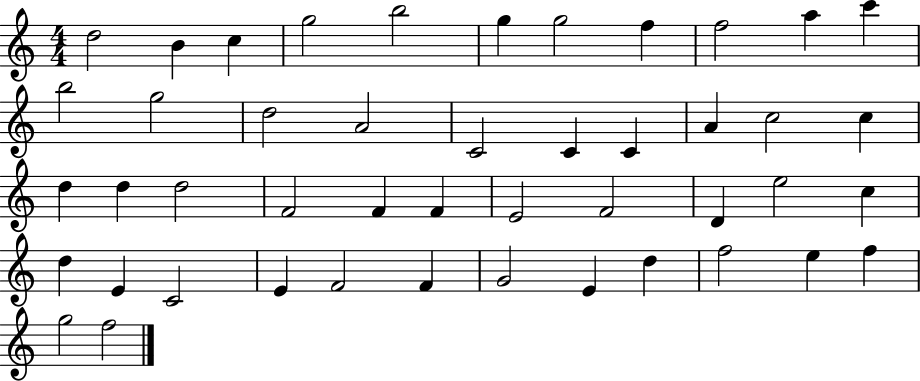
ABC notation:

X:1
T:
M:4/4
L:1/8
K:C
d4 B2 c2 | g4 b4 | g2 g4 f2 | f4 a2 c'2 |
b4 g4 | d4 A4 | C4 C2 C2 | A2 c4 c2 |
d2 d2 d4 | F4 F2 F2 | E4 F4 | D2 e4 c2 |
d2 E2 C4 | E2 F4 F2 | G4 E2 d2 | f4 e2 f2 |
g4 f4 |]